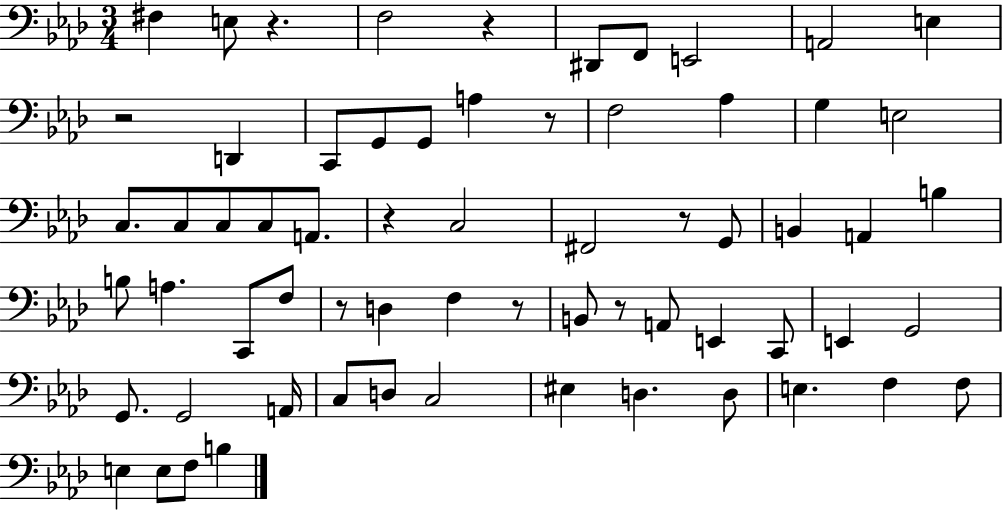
F#3/q E3/e R/q. F3/h R/q D#2/e F2/e E2/h A2/h E3/q R/h D2/q C2/e G2/e G2/e A3/q R/e F3/h Ab3/q G3/q E3/h C3/e. C3/e C3/e C3/e A2/e. R/q C3/h F#2/h R/e G2/e B2/q A2/q B3/q B3/e A3/q. C2/e F3/e R/e D3/q F3/q R/e B2/e R/e A2/e E2/q C2/e E2/q G2/h G2/e. G2/h A2/s C3/e D3/e C3/h E#3/q D3/q. D3/e E3/q. F3/q F3/e E3/q E3/e F3/e B3/q